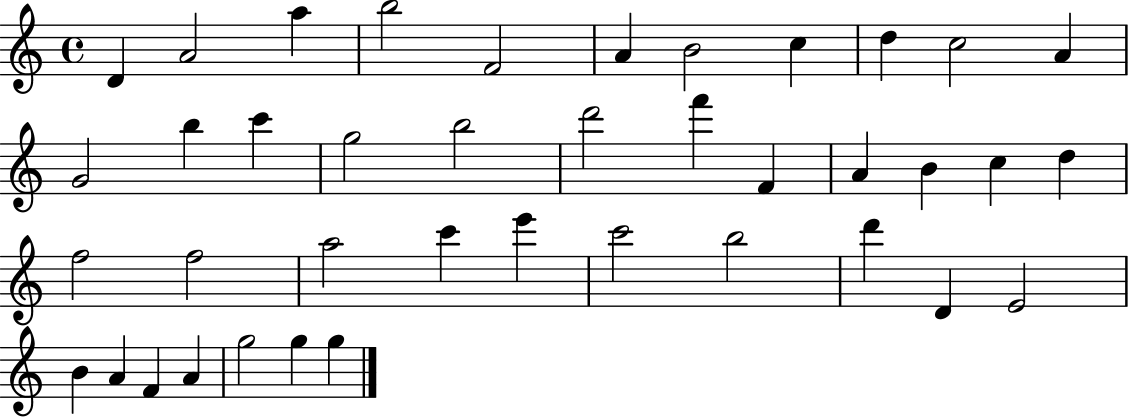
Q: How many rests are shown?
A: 0